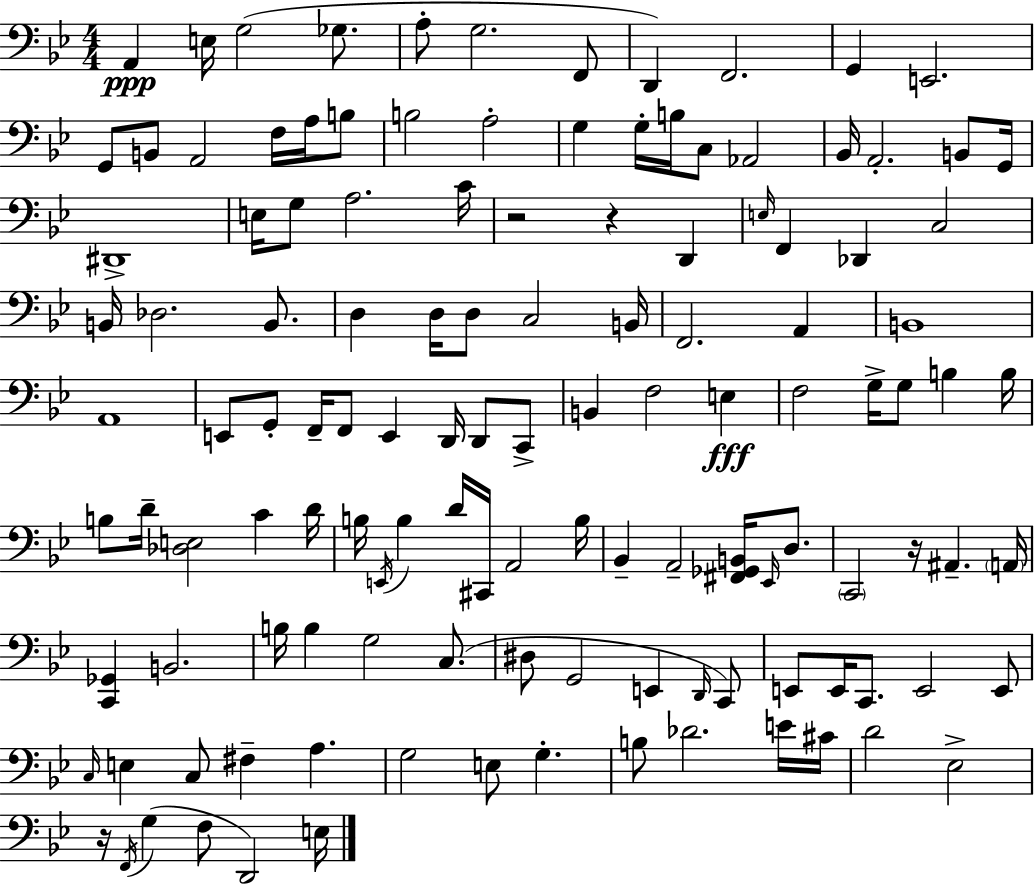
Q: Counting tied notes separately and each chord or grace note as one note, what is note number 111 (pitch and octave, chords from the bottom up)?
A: B3